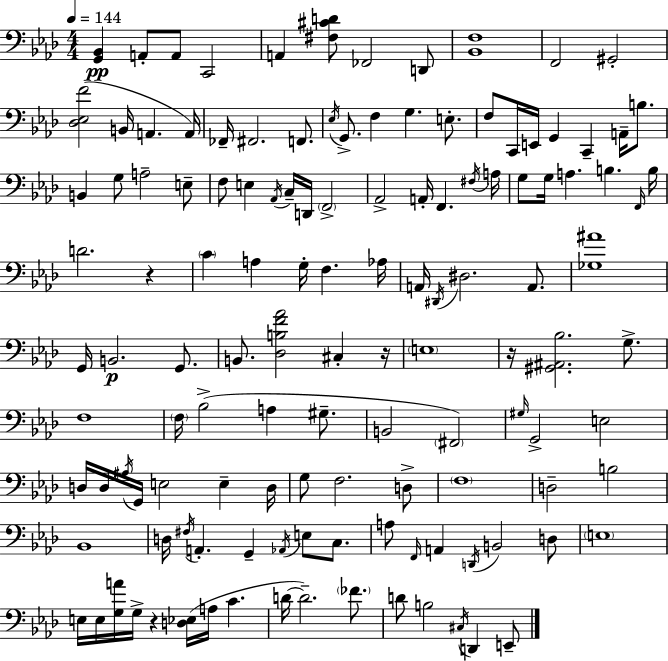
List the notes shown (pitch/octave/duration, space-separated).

[G2,Bb2]/q A2/e A2/e C2/h A2/q [F#3,C#4,D4]/e Fb2/h D2/e [Bb2,F3]/w F2/h G#2/h [Db3,Eb3,F4]/h B2/s A2/q. A2/s Fb2/s F#2/h. F2/e. {Eb3/s} G2/e. F3/q G3/q. E3/e. F3/e C2/s E2/s G2/q C2/q A2/s B3/e. B2/q G3/e A3/h E3/e F3/e E3/q {Ab2/s} C3/s D2/s F2/h Ab2/h A2/s F2/q. {F#3/s} A3/s G3/e G3/s A3/q. B3/q. {F2/s} B3/s D4/h. R/q C4/q A3/q G3/s F3/q. Ab3/s A2/s {D#2/s} D#3/h. A2/e. [Gb3,A#4]/w G2/s B2/h. G2/e. B2/e. [Db3,B3,F4,Ab4]/h C#3/q R/s E3/w R/s [G#2,A#2,Bb3]/h. G3/e. F3/w F3/s Bb3/h A3/q G#3/e. B2/h F#2/h {G#3/s} G2/h E3/h D3/s D3/s {A#3/s} G2/s E3/h E3/q D3/s G3/e F3/h. D3/e F3/w D3/h B3/h Bb2/w D3/s {F#3/s} A2/q. G2/q {Ab2/s} E3/e C3/e. A3/e {F2/s} A2/q {D2/s} B2/h D3/e E3/w E3/s E3/s [G3,A4]/s G3/s R/q [D3,Eb3]/s A3/s C4/q. D4/s D4/h. Fb4/e. D4/e B3/h {C#3/s} D2/q E2/e